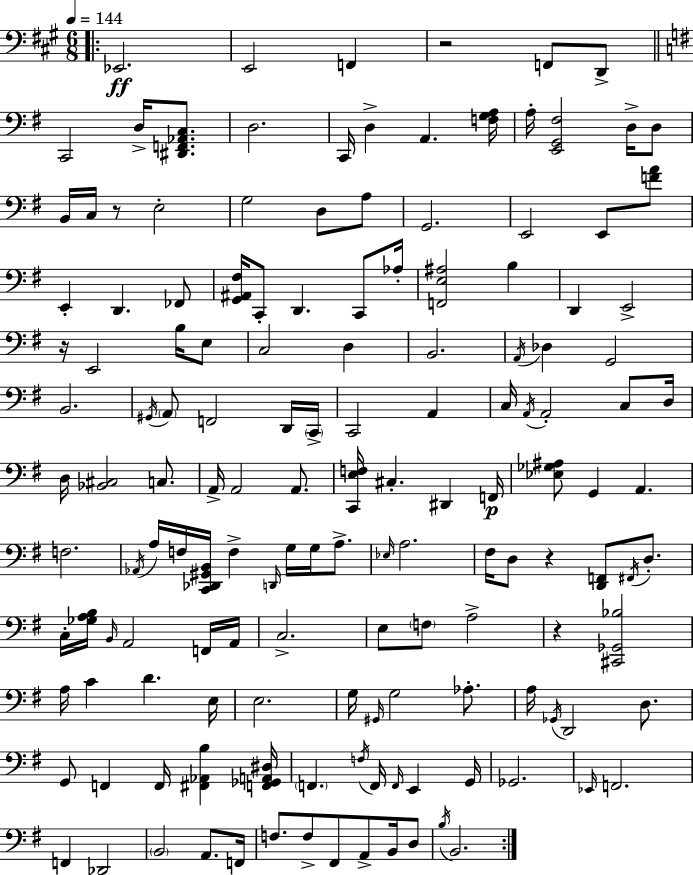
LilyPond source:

{
  \clef bass
  \numericTimeSignature
  \time 6/8
  \key a \major
  \tempo 4 = 144
  \repeat volta 2 { \bar ".|:" ees,2.\ff | e,2 f,4 | r2 f,8 d,8-> | \bar "||" \break \key g \major c,2 d16-> <dis, f, aes, c>8. | d2. | c,16 d4-> a,4. <f g a>16 | a16-. <e, g, fis>2 d16-> d8 | \break b,16 c16 r8 e2-. | g2 d8 a8 | g,2. | e,2 e,8 <f' a'>8 | \break e,4-. d,4. fes,8 | <g, ais, fis>16 c,8-. d,4. c,8 aes16-. | <f, e ais>2 b4 | d,4 e,2-> | \break r16 e,2 b16 e8 | c2 d4 | b,2. | \acciaccatura { a,16 } des4 g,2 | \break b,2. | \acciaccatura { gis,16 } \parenthesize a,8 f,2 d,16 \parenthesize c,16-> | c,2 a,4 | c16 \acciaccatura { a,16 } a,2-. c8 d16 | \break d16 <bes, cis>2 c8. | a,16-> a,2 a,8. | <c, e f>16 cis4.-. dis,4 f,16\p | <ees ges ais>8 g,4 a,4. | \break f2. | \acciaccatura { aes,16 } a16 f16 <c, des, gis, b,>16 f4-> \grace { d,16 } g16 g16 a8.-> | \grace { ees16 } a2. | fis16 d8 r4 <d, f,>8 \acciaccatura { fis,16 } d8.-. | \break c16-. <ges a b>16 \grace { b,16 } a,2 f,16 a,16 | c2.-> | e8 \parenthesize f8 a2-> | r4 <cis, ges, bes>2 | \break a16 c'4 d'4. e16 | e2. | g16 \grace { gis,16 } g2 aes8.-. | a16 \acciaccatura { ges,16 } d,2 d8. | \break g,8 f,4 f,16 <fis, aes, b>4 <f, ges, a, dis>16 | \parenthesize f,4. \acciaccatura { f16 } f,16 \grace { f,16 } e,4 g,16 | ges,2. | \grace { ees,16 } f,2. | \break f,4 des,2 | \parenthesize b,2 a,8. f,16 | f8. f8-> fis,8 a,8-> b,16 d8 | \acciaccatura { b16 } b,2. | \break }
}